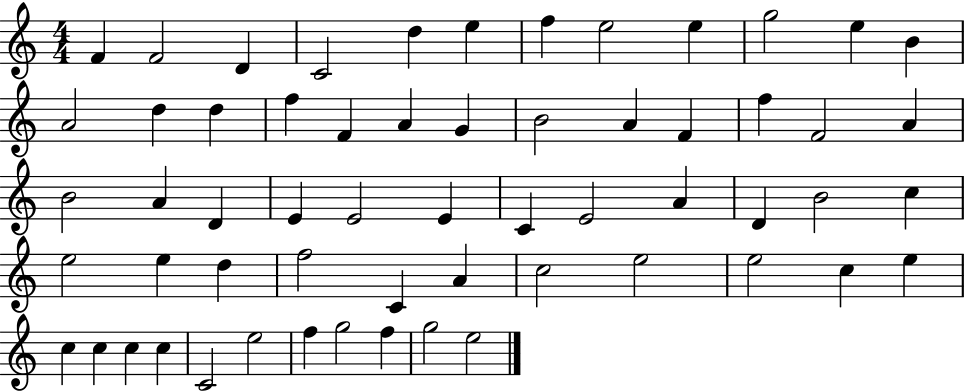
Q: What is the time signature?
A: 4/4